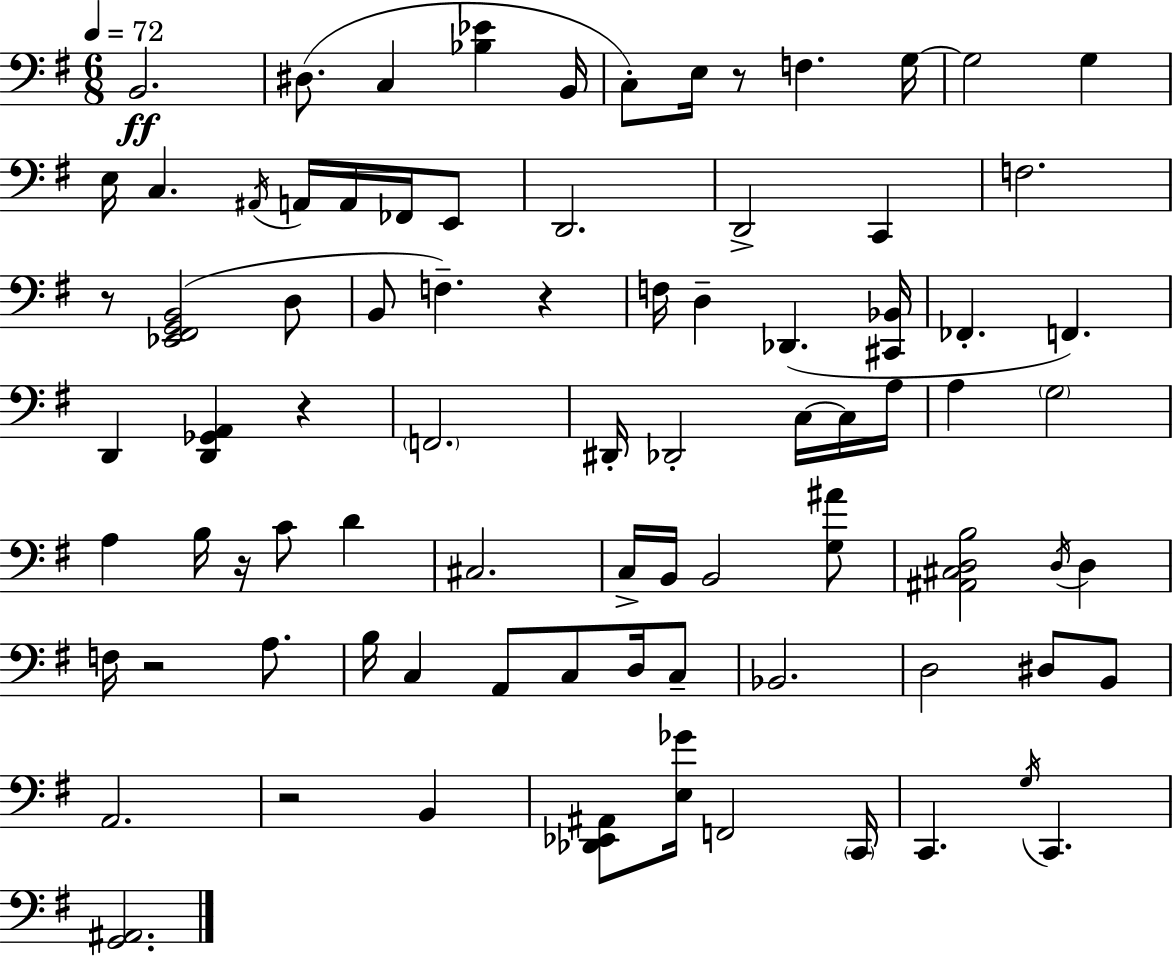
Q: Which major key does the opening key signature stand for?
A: G major